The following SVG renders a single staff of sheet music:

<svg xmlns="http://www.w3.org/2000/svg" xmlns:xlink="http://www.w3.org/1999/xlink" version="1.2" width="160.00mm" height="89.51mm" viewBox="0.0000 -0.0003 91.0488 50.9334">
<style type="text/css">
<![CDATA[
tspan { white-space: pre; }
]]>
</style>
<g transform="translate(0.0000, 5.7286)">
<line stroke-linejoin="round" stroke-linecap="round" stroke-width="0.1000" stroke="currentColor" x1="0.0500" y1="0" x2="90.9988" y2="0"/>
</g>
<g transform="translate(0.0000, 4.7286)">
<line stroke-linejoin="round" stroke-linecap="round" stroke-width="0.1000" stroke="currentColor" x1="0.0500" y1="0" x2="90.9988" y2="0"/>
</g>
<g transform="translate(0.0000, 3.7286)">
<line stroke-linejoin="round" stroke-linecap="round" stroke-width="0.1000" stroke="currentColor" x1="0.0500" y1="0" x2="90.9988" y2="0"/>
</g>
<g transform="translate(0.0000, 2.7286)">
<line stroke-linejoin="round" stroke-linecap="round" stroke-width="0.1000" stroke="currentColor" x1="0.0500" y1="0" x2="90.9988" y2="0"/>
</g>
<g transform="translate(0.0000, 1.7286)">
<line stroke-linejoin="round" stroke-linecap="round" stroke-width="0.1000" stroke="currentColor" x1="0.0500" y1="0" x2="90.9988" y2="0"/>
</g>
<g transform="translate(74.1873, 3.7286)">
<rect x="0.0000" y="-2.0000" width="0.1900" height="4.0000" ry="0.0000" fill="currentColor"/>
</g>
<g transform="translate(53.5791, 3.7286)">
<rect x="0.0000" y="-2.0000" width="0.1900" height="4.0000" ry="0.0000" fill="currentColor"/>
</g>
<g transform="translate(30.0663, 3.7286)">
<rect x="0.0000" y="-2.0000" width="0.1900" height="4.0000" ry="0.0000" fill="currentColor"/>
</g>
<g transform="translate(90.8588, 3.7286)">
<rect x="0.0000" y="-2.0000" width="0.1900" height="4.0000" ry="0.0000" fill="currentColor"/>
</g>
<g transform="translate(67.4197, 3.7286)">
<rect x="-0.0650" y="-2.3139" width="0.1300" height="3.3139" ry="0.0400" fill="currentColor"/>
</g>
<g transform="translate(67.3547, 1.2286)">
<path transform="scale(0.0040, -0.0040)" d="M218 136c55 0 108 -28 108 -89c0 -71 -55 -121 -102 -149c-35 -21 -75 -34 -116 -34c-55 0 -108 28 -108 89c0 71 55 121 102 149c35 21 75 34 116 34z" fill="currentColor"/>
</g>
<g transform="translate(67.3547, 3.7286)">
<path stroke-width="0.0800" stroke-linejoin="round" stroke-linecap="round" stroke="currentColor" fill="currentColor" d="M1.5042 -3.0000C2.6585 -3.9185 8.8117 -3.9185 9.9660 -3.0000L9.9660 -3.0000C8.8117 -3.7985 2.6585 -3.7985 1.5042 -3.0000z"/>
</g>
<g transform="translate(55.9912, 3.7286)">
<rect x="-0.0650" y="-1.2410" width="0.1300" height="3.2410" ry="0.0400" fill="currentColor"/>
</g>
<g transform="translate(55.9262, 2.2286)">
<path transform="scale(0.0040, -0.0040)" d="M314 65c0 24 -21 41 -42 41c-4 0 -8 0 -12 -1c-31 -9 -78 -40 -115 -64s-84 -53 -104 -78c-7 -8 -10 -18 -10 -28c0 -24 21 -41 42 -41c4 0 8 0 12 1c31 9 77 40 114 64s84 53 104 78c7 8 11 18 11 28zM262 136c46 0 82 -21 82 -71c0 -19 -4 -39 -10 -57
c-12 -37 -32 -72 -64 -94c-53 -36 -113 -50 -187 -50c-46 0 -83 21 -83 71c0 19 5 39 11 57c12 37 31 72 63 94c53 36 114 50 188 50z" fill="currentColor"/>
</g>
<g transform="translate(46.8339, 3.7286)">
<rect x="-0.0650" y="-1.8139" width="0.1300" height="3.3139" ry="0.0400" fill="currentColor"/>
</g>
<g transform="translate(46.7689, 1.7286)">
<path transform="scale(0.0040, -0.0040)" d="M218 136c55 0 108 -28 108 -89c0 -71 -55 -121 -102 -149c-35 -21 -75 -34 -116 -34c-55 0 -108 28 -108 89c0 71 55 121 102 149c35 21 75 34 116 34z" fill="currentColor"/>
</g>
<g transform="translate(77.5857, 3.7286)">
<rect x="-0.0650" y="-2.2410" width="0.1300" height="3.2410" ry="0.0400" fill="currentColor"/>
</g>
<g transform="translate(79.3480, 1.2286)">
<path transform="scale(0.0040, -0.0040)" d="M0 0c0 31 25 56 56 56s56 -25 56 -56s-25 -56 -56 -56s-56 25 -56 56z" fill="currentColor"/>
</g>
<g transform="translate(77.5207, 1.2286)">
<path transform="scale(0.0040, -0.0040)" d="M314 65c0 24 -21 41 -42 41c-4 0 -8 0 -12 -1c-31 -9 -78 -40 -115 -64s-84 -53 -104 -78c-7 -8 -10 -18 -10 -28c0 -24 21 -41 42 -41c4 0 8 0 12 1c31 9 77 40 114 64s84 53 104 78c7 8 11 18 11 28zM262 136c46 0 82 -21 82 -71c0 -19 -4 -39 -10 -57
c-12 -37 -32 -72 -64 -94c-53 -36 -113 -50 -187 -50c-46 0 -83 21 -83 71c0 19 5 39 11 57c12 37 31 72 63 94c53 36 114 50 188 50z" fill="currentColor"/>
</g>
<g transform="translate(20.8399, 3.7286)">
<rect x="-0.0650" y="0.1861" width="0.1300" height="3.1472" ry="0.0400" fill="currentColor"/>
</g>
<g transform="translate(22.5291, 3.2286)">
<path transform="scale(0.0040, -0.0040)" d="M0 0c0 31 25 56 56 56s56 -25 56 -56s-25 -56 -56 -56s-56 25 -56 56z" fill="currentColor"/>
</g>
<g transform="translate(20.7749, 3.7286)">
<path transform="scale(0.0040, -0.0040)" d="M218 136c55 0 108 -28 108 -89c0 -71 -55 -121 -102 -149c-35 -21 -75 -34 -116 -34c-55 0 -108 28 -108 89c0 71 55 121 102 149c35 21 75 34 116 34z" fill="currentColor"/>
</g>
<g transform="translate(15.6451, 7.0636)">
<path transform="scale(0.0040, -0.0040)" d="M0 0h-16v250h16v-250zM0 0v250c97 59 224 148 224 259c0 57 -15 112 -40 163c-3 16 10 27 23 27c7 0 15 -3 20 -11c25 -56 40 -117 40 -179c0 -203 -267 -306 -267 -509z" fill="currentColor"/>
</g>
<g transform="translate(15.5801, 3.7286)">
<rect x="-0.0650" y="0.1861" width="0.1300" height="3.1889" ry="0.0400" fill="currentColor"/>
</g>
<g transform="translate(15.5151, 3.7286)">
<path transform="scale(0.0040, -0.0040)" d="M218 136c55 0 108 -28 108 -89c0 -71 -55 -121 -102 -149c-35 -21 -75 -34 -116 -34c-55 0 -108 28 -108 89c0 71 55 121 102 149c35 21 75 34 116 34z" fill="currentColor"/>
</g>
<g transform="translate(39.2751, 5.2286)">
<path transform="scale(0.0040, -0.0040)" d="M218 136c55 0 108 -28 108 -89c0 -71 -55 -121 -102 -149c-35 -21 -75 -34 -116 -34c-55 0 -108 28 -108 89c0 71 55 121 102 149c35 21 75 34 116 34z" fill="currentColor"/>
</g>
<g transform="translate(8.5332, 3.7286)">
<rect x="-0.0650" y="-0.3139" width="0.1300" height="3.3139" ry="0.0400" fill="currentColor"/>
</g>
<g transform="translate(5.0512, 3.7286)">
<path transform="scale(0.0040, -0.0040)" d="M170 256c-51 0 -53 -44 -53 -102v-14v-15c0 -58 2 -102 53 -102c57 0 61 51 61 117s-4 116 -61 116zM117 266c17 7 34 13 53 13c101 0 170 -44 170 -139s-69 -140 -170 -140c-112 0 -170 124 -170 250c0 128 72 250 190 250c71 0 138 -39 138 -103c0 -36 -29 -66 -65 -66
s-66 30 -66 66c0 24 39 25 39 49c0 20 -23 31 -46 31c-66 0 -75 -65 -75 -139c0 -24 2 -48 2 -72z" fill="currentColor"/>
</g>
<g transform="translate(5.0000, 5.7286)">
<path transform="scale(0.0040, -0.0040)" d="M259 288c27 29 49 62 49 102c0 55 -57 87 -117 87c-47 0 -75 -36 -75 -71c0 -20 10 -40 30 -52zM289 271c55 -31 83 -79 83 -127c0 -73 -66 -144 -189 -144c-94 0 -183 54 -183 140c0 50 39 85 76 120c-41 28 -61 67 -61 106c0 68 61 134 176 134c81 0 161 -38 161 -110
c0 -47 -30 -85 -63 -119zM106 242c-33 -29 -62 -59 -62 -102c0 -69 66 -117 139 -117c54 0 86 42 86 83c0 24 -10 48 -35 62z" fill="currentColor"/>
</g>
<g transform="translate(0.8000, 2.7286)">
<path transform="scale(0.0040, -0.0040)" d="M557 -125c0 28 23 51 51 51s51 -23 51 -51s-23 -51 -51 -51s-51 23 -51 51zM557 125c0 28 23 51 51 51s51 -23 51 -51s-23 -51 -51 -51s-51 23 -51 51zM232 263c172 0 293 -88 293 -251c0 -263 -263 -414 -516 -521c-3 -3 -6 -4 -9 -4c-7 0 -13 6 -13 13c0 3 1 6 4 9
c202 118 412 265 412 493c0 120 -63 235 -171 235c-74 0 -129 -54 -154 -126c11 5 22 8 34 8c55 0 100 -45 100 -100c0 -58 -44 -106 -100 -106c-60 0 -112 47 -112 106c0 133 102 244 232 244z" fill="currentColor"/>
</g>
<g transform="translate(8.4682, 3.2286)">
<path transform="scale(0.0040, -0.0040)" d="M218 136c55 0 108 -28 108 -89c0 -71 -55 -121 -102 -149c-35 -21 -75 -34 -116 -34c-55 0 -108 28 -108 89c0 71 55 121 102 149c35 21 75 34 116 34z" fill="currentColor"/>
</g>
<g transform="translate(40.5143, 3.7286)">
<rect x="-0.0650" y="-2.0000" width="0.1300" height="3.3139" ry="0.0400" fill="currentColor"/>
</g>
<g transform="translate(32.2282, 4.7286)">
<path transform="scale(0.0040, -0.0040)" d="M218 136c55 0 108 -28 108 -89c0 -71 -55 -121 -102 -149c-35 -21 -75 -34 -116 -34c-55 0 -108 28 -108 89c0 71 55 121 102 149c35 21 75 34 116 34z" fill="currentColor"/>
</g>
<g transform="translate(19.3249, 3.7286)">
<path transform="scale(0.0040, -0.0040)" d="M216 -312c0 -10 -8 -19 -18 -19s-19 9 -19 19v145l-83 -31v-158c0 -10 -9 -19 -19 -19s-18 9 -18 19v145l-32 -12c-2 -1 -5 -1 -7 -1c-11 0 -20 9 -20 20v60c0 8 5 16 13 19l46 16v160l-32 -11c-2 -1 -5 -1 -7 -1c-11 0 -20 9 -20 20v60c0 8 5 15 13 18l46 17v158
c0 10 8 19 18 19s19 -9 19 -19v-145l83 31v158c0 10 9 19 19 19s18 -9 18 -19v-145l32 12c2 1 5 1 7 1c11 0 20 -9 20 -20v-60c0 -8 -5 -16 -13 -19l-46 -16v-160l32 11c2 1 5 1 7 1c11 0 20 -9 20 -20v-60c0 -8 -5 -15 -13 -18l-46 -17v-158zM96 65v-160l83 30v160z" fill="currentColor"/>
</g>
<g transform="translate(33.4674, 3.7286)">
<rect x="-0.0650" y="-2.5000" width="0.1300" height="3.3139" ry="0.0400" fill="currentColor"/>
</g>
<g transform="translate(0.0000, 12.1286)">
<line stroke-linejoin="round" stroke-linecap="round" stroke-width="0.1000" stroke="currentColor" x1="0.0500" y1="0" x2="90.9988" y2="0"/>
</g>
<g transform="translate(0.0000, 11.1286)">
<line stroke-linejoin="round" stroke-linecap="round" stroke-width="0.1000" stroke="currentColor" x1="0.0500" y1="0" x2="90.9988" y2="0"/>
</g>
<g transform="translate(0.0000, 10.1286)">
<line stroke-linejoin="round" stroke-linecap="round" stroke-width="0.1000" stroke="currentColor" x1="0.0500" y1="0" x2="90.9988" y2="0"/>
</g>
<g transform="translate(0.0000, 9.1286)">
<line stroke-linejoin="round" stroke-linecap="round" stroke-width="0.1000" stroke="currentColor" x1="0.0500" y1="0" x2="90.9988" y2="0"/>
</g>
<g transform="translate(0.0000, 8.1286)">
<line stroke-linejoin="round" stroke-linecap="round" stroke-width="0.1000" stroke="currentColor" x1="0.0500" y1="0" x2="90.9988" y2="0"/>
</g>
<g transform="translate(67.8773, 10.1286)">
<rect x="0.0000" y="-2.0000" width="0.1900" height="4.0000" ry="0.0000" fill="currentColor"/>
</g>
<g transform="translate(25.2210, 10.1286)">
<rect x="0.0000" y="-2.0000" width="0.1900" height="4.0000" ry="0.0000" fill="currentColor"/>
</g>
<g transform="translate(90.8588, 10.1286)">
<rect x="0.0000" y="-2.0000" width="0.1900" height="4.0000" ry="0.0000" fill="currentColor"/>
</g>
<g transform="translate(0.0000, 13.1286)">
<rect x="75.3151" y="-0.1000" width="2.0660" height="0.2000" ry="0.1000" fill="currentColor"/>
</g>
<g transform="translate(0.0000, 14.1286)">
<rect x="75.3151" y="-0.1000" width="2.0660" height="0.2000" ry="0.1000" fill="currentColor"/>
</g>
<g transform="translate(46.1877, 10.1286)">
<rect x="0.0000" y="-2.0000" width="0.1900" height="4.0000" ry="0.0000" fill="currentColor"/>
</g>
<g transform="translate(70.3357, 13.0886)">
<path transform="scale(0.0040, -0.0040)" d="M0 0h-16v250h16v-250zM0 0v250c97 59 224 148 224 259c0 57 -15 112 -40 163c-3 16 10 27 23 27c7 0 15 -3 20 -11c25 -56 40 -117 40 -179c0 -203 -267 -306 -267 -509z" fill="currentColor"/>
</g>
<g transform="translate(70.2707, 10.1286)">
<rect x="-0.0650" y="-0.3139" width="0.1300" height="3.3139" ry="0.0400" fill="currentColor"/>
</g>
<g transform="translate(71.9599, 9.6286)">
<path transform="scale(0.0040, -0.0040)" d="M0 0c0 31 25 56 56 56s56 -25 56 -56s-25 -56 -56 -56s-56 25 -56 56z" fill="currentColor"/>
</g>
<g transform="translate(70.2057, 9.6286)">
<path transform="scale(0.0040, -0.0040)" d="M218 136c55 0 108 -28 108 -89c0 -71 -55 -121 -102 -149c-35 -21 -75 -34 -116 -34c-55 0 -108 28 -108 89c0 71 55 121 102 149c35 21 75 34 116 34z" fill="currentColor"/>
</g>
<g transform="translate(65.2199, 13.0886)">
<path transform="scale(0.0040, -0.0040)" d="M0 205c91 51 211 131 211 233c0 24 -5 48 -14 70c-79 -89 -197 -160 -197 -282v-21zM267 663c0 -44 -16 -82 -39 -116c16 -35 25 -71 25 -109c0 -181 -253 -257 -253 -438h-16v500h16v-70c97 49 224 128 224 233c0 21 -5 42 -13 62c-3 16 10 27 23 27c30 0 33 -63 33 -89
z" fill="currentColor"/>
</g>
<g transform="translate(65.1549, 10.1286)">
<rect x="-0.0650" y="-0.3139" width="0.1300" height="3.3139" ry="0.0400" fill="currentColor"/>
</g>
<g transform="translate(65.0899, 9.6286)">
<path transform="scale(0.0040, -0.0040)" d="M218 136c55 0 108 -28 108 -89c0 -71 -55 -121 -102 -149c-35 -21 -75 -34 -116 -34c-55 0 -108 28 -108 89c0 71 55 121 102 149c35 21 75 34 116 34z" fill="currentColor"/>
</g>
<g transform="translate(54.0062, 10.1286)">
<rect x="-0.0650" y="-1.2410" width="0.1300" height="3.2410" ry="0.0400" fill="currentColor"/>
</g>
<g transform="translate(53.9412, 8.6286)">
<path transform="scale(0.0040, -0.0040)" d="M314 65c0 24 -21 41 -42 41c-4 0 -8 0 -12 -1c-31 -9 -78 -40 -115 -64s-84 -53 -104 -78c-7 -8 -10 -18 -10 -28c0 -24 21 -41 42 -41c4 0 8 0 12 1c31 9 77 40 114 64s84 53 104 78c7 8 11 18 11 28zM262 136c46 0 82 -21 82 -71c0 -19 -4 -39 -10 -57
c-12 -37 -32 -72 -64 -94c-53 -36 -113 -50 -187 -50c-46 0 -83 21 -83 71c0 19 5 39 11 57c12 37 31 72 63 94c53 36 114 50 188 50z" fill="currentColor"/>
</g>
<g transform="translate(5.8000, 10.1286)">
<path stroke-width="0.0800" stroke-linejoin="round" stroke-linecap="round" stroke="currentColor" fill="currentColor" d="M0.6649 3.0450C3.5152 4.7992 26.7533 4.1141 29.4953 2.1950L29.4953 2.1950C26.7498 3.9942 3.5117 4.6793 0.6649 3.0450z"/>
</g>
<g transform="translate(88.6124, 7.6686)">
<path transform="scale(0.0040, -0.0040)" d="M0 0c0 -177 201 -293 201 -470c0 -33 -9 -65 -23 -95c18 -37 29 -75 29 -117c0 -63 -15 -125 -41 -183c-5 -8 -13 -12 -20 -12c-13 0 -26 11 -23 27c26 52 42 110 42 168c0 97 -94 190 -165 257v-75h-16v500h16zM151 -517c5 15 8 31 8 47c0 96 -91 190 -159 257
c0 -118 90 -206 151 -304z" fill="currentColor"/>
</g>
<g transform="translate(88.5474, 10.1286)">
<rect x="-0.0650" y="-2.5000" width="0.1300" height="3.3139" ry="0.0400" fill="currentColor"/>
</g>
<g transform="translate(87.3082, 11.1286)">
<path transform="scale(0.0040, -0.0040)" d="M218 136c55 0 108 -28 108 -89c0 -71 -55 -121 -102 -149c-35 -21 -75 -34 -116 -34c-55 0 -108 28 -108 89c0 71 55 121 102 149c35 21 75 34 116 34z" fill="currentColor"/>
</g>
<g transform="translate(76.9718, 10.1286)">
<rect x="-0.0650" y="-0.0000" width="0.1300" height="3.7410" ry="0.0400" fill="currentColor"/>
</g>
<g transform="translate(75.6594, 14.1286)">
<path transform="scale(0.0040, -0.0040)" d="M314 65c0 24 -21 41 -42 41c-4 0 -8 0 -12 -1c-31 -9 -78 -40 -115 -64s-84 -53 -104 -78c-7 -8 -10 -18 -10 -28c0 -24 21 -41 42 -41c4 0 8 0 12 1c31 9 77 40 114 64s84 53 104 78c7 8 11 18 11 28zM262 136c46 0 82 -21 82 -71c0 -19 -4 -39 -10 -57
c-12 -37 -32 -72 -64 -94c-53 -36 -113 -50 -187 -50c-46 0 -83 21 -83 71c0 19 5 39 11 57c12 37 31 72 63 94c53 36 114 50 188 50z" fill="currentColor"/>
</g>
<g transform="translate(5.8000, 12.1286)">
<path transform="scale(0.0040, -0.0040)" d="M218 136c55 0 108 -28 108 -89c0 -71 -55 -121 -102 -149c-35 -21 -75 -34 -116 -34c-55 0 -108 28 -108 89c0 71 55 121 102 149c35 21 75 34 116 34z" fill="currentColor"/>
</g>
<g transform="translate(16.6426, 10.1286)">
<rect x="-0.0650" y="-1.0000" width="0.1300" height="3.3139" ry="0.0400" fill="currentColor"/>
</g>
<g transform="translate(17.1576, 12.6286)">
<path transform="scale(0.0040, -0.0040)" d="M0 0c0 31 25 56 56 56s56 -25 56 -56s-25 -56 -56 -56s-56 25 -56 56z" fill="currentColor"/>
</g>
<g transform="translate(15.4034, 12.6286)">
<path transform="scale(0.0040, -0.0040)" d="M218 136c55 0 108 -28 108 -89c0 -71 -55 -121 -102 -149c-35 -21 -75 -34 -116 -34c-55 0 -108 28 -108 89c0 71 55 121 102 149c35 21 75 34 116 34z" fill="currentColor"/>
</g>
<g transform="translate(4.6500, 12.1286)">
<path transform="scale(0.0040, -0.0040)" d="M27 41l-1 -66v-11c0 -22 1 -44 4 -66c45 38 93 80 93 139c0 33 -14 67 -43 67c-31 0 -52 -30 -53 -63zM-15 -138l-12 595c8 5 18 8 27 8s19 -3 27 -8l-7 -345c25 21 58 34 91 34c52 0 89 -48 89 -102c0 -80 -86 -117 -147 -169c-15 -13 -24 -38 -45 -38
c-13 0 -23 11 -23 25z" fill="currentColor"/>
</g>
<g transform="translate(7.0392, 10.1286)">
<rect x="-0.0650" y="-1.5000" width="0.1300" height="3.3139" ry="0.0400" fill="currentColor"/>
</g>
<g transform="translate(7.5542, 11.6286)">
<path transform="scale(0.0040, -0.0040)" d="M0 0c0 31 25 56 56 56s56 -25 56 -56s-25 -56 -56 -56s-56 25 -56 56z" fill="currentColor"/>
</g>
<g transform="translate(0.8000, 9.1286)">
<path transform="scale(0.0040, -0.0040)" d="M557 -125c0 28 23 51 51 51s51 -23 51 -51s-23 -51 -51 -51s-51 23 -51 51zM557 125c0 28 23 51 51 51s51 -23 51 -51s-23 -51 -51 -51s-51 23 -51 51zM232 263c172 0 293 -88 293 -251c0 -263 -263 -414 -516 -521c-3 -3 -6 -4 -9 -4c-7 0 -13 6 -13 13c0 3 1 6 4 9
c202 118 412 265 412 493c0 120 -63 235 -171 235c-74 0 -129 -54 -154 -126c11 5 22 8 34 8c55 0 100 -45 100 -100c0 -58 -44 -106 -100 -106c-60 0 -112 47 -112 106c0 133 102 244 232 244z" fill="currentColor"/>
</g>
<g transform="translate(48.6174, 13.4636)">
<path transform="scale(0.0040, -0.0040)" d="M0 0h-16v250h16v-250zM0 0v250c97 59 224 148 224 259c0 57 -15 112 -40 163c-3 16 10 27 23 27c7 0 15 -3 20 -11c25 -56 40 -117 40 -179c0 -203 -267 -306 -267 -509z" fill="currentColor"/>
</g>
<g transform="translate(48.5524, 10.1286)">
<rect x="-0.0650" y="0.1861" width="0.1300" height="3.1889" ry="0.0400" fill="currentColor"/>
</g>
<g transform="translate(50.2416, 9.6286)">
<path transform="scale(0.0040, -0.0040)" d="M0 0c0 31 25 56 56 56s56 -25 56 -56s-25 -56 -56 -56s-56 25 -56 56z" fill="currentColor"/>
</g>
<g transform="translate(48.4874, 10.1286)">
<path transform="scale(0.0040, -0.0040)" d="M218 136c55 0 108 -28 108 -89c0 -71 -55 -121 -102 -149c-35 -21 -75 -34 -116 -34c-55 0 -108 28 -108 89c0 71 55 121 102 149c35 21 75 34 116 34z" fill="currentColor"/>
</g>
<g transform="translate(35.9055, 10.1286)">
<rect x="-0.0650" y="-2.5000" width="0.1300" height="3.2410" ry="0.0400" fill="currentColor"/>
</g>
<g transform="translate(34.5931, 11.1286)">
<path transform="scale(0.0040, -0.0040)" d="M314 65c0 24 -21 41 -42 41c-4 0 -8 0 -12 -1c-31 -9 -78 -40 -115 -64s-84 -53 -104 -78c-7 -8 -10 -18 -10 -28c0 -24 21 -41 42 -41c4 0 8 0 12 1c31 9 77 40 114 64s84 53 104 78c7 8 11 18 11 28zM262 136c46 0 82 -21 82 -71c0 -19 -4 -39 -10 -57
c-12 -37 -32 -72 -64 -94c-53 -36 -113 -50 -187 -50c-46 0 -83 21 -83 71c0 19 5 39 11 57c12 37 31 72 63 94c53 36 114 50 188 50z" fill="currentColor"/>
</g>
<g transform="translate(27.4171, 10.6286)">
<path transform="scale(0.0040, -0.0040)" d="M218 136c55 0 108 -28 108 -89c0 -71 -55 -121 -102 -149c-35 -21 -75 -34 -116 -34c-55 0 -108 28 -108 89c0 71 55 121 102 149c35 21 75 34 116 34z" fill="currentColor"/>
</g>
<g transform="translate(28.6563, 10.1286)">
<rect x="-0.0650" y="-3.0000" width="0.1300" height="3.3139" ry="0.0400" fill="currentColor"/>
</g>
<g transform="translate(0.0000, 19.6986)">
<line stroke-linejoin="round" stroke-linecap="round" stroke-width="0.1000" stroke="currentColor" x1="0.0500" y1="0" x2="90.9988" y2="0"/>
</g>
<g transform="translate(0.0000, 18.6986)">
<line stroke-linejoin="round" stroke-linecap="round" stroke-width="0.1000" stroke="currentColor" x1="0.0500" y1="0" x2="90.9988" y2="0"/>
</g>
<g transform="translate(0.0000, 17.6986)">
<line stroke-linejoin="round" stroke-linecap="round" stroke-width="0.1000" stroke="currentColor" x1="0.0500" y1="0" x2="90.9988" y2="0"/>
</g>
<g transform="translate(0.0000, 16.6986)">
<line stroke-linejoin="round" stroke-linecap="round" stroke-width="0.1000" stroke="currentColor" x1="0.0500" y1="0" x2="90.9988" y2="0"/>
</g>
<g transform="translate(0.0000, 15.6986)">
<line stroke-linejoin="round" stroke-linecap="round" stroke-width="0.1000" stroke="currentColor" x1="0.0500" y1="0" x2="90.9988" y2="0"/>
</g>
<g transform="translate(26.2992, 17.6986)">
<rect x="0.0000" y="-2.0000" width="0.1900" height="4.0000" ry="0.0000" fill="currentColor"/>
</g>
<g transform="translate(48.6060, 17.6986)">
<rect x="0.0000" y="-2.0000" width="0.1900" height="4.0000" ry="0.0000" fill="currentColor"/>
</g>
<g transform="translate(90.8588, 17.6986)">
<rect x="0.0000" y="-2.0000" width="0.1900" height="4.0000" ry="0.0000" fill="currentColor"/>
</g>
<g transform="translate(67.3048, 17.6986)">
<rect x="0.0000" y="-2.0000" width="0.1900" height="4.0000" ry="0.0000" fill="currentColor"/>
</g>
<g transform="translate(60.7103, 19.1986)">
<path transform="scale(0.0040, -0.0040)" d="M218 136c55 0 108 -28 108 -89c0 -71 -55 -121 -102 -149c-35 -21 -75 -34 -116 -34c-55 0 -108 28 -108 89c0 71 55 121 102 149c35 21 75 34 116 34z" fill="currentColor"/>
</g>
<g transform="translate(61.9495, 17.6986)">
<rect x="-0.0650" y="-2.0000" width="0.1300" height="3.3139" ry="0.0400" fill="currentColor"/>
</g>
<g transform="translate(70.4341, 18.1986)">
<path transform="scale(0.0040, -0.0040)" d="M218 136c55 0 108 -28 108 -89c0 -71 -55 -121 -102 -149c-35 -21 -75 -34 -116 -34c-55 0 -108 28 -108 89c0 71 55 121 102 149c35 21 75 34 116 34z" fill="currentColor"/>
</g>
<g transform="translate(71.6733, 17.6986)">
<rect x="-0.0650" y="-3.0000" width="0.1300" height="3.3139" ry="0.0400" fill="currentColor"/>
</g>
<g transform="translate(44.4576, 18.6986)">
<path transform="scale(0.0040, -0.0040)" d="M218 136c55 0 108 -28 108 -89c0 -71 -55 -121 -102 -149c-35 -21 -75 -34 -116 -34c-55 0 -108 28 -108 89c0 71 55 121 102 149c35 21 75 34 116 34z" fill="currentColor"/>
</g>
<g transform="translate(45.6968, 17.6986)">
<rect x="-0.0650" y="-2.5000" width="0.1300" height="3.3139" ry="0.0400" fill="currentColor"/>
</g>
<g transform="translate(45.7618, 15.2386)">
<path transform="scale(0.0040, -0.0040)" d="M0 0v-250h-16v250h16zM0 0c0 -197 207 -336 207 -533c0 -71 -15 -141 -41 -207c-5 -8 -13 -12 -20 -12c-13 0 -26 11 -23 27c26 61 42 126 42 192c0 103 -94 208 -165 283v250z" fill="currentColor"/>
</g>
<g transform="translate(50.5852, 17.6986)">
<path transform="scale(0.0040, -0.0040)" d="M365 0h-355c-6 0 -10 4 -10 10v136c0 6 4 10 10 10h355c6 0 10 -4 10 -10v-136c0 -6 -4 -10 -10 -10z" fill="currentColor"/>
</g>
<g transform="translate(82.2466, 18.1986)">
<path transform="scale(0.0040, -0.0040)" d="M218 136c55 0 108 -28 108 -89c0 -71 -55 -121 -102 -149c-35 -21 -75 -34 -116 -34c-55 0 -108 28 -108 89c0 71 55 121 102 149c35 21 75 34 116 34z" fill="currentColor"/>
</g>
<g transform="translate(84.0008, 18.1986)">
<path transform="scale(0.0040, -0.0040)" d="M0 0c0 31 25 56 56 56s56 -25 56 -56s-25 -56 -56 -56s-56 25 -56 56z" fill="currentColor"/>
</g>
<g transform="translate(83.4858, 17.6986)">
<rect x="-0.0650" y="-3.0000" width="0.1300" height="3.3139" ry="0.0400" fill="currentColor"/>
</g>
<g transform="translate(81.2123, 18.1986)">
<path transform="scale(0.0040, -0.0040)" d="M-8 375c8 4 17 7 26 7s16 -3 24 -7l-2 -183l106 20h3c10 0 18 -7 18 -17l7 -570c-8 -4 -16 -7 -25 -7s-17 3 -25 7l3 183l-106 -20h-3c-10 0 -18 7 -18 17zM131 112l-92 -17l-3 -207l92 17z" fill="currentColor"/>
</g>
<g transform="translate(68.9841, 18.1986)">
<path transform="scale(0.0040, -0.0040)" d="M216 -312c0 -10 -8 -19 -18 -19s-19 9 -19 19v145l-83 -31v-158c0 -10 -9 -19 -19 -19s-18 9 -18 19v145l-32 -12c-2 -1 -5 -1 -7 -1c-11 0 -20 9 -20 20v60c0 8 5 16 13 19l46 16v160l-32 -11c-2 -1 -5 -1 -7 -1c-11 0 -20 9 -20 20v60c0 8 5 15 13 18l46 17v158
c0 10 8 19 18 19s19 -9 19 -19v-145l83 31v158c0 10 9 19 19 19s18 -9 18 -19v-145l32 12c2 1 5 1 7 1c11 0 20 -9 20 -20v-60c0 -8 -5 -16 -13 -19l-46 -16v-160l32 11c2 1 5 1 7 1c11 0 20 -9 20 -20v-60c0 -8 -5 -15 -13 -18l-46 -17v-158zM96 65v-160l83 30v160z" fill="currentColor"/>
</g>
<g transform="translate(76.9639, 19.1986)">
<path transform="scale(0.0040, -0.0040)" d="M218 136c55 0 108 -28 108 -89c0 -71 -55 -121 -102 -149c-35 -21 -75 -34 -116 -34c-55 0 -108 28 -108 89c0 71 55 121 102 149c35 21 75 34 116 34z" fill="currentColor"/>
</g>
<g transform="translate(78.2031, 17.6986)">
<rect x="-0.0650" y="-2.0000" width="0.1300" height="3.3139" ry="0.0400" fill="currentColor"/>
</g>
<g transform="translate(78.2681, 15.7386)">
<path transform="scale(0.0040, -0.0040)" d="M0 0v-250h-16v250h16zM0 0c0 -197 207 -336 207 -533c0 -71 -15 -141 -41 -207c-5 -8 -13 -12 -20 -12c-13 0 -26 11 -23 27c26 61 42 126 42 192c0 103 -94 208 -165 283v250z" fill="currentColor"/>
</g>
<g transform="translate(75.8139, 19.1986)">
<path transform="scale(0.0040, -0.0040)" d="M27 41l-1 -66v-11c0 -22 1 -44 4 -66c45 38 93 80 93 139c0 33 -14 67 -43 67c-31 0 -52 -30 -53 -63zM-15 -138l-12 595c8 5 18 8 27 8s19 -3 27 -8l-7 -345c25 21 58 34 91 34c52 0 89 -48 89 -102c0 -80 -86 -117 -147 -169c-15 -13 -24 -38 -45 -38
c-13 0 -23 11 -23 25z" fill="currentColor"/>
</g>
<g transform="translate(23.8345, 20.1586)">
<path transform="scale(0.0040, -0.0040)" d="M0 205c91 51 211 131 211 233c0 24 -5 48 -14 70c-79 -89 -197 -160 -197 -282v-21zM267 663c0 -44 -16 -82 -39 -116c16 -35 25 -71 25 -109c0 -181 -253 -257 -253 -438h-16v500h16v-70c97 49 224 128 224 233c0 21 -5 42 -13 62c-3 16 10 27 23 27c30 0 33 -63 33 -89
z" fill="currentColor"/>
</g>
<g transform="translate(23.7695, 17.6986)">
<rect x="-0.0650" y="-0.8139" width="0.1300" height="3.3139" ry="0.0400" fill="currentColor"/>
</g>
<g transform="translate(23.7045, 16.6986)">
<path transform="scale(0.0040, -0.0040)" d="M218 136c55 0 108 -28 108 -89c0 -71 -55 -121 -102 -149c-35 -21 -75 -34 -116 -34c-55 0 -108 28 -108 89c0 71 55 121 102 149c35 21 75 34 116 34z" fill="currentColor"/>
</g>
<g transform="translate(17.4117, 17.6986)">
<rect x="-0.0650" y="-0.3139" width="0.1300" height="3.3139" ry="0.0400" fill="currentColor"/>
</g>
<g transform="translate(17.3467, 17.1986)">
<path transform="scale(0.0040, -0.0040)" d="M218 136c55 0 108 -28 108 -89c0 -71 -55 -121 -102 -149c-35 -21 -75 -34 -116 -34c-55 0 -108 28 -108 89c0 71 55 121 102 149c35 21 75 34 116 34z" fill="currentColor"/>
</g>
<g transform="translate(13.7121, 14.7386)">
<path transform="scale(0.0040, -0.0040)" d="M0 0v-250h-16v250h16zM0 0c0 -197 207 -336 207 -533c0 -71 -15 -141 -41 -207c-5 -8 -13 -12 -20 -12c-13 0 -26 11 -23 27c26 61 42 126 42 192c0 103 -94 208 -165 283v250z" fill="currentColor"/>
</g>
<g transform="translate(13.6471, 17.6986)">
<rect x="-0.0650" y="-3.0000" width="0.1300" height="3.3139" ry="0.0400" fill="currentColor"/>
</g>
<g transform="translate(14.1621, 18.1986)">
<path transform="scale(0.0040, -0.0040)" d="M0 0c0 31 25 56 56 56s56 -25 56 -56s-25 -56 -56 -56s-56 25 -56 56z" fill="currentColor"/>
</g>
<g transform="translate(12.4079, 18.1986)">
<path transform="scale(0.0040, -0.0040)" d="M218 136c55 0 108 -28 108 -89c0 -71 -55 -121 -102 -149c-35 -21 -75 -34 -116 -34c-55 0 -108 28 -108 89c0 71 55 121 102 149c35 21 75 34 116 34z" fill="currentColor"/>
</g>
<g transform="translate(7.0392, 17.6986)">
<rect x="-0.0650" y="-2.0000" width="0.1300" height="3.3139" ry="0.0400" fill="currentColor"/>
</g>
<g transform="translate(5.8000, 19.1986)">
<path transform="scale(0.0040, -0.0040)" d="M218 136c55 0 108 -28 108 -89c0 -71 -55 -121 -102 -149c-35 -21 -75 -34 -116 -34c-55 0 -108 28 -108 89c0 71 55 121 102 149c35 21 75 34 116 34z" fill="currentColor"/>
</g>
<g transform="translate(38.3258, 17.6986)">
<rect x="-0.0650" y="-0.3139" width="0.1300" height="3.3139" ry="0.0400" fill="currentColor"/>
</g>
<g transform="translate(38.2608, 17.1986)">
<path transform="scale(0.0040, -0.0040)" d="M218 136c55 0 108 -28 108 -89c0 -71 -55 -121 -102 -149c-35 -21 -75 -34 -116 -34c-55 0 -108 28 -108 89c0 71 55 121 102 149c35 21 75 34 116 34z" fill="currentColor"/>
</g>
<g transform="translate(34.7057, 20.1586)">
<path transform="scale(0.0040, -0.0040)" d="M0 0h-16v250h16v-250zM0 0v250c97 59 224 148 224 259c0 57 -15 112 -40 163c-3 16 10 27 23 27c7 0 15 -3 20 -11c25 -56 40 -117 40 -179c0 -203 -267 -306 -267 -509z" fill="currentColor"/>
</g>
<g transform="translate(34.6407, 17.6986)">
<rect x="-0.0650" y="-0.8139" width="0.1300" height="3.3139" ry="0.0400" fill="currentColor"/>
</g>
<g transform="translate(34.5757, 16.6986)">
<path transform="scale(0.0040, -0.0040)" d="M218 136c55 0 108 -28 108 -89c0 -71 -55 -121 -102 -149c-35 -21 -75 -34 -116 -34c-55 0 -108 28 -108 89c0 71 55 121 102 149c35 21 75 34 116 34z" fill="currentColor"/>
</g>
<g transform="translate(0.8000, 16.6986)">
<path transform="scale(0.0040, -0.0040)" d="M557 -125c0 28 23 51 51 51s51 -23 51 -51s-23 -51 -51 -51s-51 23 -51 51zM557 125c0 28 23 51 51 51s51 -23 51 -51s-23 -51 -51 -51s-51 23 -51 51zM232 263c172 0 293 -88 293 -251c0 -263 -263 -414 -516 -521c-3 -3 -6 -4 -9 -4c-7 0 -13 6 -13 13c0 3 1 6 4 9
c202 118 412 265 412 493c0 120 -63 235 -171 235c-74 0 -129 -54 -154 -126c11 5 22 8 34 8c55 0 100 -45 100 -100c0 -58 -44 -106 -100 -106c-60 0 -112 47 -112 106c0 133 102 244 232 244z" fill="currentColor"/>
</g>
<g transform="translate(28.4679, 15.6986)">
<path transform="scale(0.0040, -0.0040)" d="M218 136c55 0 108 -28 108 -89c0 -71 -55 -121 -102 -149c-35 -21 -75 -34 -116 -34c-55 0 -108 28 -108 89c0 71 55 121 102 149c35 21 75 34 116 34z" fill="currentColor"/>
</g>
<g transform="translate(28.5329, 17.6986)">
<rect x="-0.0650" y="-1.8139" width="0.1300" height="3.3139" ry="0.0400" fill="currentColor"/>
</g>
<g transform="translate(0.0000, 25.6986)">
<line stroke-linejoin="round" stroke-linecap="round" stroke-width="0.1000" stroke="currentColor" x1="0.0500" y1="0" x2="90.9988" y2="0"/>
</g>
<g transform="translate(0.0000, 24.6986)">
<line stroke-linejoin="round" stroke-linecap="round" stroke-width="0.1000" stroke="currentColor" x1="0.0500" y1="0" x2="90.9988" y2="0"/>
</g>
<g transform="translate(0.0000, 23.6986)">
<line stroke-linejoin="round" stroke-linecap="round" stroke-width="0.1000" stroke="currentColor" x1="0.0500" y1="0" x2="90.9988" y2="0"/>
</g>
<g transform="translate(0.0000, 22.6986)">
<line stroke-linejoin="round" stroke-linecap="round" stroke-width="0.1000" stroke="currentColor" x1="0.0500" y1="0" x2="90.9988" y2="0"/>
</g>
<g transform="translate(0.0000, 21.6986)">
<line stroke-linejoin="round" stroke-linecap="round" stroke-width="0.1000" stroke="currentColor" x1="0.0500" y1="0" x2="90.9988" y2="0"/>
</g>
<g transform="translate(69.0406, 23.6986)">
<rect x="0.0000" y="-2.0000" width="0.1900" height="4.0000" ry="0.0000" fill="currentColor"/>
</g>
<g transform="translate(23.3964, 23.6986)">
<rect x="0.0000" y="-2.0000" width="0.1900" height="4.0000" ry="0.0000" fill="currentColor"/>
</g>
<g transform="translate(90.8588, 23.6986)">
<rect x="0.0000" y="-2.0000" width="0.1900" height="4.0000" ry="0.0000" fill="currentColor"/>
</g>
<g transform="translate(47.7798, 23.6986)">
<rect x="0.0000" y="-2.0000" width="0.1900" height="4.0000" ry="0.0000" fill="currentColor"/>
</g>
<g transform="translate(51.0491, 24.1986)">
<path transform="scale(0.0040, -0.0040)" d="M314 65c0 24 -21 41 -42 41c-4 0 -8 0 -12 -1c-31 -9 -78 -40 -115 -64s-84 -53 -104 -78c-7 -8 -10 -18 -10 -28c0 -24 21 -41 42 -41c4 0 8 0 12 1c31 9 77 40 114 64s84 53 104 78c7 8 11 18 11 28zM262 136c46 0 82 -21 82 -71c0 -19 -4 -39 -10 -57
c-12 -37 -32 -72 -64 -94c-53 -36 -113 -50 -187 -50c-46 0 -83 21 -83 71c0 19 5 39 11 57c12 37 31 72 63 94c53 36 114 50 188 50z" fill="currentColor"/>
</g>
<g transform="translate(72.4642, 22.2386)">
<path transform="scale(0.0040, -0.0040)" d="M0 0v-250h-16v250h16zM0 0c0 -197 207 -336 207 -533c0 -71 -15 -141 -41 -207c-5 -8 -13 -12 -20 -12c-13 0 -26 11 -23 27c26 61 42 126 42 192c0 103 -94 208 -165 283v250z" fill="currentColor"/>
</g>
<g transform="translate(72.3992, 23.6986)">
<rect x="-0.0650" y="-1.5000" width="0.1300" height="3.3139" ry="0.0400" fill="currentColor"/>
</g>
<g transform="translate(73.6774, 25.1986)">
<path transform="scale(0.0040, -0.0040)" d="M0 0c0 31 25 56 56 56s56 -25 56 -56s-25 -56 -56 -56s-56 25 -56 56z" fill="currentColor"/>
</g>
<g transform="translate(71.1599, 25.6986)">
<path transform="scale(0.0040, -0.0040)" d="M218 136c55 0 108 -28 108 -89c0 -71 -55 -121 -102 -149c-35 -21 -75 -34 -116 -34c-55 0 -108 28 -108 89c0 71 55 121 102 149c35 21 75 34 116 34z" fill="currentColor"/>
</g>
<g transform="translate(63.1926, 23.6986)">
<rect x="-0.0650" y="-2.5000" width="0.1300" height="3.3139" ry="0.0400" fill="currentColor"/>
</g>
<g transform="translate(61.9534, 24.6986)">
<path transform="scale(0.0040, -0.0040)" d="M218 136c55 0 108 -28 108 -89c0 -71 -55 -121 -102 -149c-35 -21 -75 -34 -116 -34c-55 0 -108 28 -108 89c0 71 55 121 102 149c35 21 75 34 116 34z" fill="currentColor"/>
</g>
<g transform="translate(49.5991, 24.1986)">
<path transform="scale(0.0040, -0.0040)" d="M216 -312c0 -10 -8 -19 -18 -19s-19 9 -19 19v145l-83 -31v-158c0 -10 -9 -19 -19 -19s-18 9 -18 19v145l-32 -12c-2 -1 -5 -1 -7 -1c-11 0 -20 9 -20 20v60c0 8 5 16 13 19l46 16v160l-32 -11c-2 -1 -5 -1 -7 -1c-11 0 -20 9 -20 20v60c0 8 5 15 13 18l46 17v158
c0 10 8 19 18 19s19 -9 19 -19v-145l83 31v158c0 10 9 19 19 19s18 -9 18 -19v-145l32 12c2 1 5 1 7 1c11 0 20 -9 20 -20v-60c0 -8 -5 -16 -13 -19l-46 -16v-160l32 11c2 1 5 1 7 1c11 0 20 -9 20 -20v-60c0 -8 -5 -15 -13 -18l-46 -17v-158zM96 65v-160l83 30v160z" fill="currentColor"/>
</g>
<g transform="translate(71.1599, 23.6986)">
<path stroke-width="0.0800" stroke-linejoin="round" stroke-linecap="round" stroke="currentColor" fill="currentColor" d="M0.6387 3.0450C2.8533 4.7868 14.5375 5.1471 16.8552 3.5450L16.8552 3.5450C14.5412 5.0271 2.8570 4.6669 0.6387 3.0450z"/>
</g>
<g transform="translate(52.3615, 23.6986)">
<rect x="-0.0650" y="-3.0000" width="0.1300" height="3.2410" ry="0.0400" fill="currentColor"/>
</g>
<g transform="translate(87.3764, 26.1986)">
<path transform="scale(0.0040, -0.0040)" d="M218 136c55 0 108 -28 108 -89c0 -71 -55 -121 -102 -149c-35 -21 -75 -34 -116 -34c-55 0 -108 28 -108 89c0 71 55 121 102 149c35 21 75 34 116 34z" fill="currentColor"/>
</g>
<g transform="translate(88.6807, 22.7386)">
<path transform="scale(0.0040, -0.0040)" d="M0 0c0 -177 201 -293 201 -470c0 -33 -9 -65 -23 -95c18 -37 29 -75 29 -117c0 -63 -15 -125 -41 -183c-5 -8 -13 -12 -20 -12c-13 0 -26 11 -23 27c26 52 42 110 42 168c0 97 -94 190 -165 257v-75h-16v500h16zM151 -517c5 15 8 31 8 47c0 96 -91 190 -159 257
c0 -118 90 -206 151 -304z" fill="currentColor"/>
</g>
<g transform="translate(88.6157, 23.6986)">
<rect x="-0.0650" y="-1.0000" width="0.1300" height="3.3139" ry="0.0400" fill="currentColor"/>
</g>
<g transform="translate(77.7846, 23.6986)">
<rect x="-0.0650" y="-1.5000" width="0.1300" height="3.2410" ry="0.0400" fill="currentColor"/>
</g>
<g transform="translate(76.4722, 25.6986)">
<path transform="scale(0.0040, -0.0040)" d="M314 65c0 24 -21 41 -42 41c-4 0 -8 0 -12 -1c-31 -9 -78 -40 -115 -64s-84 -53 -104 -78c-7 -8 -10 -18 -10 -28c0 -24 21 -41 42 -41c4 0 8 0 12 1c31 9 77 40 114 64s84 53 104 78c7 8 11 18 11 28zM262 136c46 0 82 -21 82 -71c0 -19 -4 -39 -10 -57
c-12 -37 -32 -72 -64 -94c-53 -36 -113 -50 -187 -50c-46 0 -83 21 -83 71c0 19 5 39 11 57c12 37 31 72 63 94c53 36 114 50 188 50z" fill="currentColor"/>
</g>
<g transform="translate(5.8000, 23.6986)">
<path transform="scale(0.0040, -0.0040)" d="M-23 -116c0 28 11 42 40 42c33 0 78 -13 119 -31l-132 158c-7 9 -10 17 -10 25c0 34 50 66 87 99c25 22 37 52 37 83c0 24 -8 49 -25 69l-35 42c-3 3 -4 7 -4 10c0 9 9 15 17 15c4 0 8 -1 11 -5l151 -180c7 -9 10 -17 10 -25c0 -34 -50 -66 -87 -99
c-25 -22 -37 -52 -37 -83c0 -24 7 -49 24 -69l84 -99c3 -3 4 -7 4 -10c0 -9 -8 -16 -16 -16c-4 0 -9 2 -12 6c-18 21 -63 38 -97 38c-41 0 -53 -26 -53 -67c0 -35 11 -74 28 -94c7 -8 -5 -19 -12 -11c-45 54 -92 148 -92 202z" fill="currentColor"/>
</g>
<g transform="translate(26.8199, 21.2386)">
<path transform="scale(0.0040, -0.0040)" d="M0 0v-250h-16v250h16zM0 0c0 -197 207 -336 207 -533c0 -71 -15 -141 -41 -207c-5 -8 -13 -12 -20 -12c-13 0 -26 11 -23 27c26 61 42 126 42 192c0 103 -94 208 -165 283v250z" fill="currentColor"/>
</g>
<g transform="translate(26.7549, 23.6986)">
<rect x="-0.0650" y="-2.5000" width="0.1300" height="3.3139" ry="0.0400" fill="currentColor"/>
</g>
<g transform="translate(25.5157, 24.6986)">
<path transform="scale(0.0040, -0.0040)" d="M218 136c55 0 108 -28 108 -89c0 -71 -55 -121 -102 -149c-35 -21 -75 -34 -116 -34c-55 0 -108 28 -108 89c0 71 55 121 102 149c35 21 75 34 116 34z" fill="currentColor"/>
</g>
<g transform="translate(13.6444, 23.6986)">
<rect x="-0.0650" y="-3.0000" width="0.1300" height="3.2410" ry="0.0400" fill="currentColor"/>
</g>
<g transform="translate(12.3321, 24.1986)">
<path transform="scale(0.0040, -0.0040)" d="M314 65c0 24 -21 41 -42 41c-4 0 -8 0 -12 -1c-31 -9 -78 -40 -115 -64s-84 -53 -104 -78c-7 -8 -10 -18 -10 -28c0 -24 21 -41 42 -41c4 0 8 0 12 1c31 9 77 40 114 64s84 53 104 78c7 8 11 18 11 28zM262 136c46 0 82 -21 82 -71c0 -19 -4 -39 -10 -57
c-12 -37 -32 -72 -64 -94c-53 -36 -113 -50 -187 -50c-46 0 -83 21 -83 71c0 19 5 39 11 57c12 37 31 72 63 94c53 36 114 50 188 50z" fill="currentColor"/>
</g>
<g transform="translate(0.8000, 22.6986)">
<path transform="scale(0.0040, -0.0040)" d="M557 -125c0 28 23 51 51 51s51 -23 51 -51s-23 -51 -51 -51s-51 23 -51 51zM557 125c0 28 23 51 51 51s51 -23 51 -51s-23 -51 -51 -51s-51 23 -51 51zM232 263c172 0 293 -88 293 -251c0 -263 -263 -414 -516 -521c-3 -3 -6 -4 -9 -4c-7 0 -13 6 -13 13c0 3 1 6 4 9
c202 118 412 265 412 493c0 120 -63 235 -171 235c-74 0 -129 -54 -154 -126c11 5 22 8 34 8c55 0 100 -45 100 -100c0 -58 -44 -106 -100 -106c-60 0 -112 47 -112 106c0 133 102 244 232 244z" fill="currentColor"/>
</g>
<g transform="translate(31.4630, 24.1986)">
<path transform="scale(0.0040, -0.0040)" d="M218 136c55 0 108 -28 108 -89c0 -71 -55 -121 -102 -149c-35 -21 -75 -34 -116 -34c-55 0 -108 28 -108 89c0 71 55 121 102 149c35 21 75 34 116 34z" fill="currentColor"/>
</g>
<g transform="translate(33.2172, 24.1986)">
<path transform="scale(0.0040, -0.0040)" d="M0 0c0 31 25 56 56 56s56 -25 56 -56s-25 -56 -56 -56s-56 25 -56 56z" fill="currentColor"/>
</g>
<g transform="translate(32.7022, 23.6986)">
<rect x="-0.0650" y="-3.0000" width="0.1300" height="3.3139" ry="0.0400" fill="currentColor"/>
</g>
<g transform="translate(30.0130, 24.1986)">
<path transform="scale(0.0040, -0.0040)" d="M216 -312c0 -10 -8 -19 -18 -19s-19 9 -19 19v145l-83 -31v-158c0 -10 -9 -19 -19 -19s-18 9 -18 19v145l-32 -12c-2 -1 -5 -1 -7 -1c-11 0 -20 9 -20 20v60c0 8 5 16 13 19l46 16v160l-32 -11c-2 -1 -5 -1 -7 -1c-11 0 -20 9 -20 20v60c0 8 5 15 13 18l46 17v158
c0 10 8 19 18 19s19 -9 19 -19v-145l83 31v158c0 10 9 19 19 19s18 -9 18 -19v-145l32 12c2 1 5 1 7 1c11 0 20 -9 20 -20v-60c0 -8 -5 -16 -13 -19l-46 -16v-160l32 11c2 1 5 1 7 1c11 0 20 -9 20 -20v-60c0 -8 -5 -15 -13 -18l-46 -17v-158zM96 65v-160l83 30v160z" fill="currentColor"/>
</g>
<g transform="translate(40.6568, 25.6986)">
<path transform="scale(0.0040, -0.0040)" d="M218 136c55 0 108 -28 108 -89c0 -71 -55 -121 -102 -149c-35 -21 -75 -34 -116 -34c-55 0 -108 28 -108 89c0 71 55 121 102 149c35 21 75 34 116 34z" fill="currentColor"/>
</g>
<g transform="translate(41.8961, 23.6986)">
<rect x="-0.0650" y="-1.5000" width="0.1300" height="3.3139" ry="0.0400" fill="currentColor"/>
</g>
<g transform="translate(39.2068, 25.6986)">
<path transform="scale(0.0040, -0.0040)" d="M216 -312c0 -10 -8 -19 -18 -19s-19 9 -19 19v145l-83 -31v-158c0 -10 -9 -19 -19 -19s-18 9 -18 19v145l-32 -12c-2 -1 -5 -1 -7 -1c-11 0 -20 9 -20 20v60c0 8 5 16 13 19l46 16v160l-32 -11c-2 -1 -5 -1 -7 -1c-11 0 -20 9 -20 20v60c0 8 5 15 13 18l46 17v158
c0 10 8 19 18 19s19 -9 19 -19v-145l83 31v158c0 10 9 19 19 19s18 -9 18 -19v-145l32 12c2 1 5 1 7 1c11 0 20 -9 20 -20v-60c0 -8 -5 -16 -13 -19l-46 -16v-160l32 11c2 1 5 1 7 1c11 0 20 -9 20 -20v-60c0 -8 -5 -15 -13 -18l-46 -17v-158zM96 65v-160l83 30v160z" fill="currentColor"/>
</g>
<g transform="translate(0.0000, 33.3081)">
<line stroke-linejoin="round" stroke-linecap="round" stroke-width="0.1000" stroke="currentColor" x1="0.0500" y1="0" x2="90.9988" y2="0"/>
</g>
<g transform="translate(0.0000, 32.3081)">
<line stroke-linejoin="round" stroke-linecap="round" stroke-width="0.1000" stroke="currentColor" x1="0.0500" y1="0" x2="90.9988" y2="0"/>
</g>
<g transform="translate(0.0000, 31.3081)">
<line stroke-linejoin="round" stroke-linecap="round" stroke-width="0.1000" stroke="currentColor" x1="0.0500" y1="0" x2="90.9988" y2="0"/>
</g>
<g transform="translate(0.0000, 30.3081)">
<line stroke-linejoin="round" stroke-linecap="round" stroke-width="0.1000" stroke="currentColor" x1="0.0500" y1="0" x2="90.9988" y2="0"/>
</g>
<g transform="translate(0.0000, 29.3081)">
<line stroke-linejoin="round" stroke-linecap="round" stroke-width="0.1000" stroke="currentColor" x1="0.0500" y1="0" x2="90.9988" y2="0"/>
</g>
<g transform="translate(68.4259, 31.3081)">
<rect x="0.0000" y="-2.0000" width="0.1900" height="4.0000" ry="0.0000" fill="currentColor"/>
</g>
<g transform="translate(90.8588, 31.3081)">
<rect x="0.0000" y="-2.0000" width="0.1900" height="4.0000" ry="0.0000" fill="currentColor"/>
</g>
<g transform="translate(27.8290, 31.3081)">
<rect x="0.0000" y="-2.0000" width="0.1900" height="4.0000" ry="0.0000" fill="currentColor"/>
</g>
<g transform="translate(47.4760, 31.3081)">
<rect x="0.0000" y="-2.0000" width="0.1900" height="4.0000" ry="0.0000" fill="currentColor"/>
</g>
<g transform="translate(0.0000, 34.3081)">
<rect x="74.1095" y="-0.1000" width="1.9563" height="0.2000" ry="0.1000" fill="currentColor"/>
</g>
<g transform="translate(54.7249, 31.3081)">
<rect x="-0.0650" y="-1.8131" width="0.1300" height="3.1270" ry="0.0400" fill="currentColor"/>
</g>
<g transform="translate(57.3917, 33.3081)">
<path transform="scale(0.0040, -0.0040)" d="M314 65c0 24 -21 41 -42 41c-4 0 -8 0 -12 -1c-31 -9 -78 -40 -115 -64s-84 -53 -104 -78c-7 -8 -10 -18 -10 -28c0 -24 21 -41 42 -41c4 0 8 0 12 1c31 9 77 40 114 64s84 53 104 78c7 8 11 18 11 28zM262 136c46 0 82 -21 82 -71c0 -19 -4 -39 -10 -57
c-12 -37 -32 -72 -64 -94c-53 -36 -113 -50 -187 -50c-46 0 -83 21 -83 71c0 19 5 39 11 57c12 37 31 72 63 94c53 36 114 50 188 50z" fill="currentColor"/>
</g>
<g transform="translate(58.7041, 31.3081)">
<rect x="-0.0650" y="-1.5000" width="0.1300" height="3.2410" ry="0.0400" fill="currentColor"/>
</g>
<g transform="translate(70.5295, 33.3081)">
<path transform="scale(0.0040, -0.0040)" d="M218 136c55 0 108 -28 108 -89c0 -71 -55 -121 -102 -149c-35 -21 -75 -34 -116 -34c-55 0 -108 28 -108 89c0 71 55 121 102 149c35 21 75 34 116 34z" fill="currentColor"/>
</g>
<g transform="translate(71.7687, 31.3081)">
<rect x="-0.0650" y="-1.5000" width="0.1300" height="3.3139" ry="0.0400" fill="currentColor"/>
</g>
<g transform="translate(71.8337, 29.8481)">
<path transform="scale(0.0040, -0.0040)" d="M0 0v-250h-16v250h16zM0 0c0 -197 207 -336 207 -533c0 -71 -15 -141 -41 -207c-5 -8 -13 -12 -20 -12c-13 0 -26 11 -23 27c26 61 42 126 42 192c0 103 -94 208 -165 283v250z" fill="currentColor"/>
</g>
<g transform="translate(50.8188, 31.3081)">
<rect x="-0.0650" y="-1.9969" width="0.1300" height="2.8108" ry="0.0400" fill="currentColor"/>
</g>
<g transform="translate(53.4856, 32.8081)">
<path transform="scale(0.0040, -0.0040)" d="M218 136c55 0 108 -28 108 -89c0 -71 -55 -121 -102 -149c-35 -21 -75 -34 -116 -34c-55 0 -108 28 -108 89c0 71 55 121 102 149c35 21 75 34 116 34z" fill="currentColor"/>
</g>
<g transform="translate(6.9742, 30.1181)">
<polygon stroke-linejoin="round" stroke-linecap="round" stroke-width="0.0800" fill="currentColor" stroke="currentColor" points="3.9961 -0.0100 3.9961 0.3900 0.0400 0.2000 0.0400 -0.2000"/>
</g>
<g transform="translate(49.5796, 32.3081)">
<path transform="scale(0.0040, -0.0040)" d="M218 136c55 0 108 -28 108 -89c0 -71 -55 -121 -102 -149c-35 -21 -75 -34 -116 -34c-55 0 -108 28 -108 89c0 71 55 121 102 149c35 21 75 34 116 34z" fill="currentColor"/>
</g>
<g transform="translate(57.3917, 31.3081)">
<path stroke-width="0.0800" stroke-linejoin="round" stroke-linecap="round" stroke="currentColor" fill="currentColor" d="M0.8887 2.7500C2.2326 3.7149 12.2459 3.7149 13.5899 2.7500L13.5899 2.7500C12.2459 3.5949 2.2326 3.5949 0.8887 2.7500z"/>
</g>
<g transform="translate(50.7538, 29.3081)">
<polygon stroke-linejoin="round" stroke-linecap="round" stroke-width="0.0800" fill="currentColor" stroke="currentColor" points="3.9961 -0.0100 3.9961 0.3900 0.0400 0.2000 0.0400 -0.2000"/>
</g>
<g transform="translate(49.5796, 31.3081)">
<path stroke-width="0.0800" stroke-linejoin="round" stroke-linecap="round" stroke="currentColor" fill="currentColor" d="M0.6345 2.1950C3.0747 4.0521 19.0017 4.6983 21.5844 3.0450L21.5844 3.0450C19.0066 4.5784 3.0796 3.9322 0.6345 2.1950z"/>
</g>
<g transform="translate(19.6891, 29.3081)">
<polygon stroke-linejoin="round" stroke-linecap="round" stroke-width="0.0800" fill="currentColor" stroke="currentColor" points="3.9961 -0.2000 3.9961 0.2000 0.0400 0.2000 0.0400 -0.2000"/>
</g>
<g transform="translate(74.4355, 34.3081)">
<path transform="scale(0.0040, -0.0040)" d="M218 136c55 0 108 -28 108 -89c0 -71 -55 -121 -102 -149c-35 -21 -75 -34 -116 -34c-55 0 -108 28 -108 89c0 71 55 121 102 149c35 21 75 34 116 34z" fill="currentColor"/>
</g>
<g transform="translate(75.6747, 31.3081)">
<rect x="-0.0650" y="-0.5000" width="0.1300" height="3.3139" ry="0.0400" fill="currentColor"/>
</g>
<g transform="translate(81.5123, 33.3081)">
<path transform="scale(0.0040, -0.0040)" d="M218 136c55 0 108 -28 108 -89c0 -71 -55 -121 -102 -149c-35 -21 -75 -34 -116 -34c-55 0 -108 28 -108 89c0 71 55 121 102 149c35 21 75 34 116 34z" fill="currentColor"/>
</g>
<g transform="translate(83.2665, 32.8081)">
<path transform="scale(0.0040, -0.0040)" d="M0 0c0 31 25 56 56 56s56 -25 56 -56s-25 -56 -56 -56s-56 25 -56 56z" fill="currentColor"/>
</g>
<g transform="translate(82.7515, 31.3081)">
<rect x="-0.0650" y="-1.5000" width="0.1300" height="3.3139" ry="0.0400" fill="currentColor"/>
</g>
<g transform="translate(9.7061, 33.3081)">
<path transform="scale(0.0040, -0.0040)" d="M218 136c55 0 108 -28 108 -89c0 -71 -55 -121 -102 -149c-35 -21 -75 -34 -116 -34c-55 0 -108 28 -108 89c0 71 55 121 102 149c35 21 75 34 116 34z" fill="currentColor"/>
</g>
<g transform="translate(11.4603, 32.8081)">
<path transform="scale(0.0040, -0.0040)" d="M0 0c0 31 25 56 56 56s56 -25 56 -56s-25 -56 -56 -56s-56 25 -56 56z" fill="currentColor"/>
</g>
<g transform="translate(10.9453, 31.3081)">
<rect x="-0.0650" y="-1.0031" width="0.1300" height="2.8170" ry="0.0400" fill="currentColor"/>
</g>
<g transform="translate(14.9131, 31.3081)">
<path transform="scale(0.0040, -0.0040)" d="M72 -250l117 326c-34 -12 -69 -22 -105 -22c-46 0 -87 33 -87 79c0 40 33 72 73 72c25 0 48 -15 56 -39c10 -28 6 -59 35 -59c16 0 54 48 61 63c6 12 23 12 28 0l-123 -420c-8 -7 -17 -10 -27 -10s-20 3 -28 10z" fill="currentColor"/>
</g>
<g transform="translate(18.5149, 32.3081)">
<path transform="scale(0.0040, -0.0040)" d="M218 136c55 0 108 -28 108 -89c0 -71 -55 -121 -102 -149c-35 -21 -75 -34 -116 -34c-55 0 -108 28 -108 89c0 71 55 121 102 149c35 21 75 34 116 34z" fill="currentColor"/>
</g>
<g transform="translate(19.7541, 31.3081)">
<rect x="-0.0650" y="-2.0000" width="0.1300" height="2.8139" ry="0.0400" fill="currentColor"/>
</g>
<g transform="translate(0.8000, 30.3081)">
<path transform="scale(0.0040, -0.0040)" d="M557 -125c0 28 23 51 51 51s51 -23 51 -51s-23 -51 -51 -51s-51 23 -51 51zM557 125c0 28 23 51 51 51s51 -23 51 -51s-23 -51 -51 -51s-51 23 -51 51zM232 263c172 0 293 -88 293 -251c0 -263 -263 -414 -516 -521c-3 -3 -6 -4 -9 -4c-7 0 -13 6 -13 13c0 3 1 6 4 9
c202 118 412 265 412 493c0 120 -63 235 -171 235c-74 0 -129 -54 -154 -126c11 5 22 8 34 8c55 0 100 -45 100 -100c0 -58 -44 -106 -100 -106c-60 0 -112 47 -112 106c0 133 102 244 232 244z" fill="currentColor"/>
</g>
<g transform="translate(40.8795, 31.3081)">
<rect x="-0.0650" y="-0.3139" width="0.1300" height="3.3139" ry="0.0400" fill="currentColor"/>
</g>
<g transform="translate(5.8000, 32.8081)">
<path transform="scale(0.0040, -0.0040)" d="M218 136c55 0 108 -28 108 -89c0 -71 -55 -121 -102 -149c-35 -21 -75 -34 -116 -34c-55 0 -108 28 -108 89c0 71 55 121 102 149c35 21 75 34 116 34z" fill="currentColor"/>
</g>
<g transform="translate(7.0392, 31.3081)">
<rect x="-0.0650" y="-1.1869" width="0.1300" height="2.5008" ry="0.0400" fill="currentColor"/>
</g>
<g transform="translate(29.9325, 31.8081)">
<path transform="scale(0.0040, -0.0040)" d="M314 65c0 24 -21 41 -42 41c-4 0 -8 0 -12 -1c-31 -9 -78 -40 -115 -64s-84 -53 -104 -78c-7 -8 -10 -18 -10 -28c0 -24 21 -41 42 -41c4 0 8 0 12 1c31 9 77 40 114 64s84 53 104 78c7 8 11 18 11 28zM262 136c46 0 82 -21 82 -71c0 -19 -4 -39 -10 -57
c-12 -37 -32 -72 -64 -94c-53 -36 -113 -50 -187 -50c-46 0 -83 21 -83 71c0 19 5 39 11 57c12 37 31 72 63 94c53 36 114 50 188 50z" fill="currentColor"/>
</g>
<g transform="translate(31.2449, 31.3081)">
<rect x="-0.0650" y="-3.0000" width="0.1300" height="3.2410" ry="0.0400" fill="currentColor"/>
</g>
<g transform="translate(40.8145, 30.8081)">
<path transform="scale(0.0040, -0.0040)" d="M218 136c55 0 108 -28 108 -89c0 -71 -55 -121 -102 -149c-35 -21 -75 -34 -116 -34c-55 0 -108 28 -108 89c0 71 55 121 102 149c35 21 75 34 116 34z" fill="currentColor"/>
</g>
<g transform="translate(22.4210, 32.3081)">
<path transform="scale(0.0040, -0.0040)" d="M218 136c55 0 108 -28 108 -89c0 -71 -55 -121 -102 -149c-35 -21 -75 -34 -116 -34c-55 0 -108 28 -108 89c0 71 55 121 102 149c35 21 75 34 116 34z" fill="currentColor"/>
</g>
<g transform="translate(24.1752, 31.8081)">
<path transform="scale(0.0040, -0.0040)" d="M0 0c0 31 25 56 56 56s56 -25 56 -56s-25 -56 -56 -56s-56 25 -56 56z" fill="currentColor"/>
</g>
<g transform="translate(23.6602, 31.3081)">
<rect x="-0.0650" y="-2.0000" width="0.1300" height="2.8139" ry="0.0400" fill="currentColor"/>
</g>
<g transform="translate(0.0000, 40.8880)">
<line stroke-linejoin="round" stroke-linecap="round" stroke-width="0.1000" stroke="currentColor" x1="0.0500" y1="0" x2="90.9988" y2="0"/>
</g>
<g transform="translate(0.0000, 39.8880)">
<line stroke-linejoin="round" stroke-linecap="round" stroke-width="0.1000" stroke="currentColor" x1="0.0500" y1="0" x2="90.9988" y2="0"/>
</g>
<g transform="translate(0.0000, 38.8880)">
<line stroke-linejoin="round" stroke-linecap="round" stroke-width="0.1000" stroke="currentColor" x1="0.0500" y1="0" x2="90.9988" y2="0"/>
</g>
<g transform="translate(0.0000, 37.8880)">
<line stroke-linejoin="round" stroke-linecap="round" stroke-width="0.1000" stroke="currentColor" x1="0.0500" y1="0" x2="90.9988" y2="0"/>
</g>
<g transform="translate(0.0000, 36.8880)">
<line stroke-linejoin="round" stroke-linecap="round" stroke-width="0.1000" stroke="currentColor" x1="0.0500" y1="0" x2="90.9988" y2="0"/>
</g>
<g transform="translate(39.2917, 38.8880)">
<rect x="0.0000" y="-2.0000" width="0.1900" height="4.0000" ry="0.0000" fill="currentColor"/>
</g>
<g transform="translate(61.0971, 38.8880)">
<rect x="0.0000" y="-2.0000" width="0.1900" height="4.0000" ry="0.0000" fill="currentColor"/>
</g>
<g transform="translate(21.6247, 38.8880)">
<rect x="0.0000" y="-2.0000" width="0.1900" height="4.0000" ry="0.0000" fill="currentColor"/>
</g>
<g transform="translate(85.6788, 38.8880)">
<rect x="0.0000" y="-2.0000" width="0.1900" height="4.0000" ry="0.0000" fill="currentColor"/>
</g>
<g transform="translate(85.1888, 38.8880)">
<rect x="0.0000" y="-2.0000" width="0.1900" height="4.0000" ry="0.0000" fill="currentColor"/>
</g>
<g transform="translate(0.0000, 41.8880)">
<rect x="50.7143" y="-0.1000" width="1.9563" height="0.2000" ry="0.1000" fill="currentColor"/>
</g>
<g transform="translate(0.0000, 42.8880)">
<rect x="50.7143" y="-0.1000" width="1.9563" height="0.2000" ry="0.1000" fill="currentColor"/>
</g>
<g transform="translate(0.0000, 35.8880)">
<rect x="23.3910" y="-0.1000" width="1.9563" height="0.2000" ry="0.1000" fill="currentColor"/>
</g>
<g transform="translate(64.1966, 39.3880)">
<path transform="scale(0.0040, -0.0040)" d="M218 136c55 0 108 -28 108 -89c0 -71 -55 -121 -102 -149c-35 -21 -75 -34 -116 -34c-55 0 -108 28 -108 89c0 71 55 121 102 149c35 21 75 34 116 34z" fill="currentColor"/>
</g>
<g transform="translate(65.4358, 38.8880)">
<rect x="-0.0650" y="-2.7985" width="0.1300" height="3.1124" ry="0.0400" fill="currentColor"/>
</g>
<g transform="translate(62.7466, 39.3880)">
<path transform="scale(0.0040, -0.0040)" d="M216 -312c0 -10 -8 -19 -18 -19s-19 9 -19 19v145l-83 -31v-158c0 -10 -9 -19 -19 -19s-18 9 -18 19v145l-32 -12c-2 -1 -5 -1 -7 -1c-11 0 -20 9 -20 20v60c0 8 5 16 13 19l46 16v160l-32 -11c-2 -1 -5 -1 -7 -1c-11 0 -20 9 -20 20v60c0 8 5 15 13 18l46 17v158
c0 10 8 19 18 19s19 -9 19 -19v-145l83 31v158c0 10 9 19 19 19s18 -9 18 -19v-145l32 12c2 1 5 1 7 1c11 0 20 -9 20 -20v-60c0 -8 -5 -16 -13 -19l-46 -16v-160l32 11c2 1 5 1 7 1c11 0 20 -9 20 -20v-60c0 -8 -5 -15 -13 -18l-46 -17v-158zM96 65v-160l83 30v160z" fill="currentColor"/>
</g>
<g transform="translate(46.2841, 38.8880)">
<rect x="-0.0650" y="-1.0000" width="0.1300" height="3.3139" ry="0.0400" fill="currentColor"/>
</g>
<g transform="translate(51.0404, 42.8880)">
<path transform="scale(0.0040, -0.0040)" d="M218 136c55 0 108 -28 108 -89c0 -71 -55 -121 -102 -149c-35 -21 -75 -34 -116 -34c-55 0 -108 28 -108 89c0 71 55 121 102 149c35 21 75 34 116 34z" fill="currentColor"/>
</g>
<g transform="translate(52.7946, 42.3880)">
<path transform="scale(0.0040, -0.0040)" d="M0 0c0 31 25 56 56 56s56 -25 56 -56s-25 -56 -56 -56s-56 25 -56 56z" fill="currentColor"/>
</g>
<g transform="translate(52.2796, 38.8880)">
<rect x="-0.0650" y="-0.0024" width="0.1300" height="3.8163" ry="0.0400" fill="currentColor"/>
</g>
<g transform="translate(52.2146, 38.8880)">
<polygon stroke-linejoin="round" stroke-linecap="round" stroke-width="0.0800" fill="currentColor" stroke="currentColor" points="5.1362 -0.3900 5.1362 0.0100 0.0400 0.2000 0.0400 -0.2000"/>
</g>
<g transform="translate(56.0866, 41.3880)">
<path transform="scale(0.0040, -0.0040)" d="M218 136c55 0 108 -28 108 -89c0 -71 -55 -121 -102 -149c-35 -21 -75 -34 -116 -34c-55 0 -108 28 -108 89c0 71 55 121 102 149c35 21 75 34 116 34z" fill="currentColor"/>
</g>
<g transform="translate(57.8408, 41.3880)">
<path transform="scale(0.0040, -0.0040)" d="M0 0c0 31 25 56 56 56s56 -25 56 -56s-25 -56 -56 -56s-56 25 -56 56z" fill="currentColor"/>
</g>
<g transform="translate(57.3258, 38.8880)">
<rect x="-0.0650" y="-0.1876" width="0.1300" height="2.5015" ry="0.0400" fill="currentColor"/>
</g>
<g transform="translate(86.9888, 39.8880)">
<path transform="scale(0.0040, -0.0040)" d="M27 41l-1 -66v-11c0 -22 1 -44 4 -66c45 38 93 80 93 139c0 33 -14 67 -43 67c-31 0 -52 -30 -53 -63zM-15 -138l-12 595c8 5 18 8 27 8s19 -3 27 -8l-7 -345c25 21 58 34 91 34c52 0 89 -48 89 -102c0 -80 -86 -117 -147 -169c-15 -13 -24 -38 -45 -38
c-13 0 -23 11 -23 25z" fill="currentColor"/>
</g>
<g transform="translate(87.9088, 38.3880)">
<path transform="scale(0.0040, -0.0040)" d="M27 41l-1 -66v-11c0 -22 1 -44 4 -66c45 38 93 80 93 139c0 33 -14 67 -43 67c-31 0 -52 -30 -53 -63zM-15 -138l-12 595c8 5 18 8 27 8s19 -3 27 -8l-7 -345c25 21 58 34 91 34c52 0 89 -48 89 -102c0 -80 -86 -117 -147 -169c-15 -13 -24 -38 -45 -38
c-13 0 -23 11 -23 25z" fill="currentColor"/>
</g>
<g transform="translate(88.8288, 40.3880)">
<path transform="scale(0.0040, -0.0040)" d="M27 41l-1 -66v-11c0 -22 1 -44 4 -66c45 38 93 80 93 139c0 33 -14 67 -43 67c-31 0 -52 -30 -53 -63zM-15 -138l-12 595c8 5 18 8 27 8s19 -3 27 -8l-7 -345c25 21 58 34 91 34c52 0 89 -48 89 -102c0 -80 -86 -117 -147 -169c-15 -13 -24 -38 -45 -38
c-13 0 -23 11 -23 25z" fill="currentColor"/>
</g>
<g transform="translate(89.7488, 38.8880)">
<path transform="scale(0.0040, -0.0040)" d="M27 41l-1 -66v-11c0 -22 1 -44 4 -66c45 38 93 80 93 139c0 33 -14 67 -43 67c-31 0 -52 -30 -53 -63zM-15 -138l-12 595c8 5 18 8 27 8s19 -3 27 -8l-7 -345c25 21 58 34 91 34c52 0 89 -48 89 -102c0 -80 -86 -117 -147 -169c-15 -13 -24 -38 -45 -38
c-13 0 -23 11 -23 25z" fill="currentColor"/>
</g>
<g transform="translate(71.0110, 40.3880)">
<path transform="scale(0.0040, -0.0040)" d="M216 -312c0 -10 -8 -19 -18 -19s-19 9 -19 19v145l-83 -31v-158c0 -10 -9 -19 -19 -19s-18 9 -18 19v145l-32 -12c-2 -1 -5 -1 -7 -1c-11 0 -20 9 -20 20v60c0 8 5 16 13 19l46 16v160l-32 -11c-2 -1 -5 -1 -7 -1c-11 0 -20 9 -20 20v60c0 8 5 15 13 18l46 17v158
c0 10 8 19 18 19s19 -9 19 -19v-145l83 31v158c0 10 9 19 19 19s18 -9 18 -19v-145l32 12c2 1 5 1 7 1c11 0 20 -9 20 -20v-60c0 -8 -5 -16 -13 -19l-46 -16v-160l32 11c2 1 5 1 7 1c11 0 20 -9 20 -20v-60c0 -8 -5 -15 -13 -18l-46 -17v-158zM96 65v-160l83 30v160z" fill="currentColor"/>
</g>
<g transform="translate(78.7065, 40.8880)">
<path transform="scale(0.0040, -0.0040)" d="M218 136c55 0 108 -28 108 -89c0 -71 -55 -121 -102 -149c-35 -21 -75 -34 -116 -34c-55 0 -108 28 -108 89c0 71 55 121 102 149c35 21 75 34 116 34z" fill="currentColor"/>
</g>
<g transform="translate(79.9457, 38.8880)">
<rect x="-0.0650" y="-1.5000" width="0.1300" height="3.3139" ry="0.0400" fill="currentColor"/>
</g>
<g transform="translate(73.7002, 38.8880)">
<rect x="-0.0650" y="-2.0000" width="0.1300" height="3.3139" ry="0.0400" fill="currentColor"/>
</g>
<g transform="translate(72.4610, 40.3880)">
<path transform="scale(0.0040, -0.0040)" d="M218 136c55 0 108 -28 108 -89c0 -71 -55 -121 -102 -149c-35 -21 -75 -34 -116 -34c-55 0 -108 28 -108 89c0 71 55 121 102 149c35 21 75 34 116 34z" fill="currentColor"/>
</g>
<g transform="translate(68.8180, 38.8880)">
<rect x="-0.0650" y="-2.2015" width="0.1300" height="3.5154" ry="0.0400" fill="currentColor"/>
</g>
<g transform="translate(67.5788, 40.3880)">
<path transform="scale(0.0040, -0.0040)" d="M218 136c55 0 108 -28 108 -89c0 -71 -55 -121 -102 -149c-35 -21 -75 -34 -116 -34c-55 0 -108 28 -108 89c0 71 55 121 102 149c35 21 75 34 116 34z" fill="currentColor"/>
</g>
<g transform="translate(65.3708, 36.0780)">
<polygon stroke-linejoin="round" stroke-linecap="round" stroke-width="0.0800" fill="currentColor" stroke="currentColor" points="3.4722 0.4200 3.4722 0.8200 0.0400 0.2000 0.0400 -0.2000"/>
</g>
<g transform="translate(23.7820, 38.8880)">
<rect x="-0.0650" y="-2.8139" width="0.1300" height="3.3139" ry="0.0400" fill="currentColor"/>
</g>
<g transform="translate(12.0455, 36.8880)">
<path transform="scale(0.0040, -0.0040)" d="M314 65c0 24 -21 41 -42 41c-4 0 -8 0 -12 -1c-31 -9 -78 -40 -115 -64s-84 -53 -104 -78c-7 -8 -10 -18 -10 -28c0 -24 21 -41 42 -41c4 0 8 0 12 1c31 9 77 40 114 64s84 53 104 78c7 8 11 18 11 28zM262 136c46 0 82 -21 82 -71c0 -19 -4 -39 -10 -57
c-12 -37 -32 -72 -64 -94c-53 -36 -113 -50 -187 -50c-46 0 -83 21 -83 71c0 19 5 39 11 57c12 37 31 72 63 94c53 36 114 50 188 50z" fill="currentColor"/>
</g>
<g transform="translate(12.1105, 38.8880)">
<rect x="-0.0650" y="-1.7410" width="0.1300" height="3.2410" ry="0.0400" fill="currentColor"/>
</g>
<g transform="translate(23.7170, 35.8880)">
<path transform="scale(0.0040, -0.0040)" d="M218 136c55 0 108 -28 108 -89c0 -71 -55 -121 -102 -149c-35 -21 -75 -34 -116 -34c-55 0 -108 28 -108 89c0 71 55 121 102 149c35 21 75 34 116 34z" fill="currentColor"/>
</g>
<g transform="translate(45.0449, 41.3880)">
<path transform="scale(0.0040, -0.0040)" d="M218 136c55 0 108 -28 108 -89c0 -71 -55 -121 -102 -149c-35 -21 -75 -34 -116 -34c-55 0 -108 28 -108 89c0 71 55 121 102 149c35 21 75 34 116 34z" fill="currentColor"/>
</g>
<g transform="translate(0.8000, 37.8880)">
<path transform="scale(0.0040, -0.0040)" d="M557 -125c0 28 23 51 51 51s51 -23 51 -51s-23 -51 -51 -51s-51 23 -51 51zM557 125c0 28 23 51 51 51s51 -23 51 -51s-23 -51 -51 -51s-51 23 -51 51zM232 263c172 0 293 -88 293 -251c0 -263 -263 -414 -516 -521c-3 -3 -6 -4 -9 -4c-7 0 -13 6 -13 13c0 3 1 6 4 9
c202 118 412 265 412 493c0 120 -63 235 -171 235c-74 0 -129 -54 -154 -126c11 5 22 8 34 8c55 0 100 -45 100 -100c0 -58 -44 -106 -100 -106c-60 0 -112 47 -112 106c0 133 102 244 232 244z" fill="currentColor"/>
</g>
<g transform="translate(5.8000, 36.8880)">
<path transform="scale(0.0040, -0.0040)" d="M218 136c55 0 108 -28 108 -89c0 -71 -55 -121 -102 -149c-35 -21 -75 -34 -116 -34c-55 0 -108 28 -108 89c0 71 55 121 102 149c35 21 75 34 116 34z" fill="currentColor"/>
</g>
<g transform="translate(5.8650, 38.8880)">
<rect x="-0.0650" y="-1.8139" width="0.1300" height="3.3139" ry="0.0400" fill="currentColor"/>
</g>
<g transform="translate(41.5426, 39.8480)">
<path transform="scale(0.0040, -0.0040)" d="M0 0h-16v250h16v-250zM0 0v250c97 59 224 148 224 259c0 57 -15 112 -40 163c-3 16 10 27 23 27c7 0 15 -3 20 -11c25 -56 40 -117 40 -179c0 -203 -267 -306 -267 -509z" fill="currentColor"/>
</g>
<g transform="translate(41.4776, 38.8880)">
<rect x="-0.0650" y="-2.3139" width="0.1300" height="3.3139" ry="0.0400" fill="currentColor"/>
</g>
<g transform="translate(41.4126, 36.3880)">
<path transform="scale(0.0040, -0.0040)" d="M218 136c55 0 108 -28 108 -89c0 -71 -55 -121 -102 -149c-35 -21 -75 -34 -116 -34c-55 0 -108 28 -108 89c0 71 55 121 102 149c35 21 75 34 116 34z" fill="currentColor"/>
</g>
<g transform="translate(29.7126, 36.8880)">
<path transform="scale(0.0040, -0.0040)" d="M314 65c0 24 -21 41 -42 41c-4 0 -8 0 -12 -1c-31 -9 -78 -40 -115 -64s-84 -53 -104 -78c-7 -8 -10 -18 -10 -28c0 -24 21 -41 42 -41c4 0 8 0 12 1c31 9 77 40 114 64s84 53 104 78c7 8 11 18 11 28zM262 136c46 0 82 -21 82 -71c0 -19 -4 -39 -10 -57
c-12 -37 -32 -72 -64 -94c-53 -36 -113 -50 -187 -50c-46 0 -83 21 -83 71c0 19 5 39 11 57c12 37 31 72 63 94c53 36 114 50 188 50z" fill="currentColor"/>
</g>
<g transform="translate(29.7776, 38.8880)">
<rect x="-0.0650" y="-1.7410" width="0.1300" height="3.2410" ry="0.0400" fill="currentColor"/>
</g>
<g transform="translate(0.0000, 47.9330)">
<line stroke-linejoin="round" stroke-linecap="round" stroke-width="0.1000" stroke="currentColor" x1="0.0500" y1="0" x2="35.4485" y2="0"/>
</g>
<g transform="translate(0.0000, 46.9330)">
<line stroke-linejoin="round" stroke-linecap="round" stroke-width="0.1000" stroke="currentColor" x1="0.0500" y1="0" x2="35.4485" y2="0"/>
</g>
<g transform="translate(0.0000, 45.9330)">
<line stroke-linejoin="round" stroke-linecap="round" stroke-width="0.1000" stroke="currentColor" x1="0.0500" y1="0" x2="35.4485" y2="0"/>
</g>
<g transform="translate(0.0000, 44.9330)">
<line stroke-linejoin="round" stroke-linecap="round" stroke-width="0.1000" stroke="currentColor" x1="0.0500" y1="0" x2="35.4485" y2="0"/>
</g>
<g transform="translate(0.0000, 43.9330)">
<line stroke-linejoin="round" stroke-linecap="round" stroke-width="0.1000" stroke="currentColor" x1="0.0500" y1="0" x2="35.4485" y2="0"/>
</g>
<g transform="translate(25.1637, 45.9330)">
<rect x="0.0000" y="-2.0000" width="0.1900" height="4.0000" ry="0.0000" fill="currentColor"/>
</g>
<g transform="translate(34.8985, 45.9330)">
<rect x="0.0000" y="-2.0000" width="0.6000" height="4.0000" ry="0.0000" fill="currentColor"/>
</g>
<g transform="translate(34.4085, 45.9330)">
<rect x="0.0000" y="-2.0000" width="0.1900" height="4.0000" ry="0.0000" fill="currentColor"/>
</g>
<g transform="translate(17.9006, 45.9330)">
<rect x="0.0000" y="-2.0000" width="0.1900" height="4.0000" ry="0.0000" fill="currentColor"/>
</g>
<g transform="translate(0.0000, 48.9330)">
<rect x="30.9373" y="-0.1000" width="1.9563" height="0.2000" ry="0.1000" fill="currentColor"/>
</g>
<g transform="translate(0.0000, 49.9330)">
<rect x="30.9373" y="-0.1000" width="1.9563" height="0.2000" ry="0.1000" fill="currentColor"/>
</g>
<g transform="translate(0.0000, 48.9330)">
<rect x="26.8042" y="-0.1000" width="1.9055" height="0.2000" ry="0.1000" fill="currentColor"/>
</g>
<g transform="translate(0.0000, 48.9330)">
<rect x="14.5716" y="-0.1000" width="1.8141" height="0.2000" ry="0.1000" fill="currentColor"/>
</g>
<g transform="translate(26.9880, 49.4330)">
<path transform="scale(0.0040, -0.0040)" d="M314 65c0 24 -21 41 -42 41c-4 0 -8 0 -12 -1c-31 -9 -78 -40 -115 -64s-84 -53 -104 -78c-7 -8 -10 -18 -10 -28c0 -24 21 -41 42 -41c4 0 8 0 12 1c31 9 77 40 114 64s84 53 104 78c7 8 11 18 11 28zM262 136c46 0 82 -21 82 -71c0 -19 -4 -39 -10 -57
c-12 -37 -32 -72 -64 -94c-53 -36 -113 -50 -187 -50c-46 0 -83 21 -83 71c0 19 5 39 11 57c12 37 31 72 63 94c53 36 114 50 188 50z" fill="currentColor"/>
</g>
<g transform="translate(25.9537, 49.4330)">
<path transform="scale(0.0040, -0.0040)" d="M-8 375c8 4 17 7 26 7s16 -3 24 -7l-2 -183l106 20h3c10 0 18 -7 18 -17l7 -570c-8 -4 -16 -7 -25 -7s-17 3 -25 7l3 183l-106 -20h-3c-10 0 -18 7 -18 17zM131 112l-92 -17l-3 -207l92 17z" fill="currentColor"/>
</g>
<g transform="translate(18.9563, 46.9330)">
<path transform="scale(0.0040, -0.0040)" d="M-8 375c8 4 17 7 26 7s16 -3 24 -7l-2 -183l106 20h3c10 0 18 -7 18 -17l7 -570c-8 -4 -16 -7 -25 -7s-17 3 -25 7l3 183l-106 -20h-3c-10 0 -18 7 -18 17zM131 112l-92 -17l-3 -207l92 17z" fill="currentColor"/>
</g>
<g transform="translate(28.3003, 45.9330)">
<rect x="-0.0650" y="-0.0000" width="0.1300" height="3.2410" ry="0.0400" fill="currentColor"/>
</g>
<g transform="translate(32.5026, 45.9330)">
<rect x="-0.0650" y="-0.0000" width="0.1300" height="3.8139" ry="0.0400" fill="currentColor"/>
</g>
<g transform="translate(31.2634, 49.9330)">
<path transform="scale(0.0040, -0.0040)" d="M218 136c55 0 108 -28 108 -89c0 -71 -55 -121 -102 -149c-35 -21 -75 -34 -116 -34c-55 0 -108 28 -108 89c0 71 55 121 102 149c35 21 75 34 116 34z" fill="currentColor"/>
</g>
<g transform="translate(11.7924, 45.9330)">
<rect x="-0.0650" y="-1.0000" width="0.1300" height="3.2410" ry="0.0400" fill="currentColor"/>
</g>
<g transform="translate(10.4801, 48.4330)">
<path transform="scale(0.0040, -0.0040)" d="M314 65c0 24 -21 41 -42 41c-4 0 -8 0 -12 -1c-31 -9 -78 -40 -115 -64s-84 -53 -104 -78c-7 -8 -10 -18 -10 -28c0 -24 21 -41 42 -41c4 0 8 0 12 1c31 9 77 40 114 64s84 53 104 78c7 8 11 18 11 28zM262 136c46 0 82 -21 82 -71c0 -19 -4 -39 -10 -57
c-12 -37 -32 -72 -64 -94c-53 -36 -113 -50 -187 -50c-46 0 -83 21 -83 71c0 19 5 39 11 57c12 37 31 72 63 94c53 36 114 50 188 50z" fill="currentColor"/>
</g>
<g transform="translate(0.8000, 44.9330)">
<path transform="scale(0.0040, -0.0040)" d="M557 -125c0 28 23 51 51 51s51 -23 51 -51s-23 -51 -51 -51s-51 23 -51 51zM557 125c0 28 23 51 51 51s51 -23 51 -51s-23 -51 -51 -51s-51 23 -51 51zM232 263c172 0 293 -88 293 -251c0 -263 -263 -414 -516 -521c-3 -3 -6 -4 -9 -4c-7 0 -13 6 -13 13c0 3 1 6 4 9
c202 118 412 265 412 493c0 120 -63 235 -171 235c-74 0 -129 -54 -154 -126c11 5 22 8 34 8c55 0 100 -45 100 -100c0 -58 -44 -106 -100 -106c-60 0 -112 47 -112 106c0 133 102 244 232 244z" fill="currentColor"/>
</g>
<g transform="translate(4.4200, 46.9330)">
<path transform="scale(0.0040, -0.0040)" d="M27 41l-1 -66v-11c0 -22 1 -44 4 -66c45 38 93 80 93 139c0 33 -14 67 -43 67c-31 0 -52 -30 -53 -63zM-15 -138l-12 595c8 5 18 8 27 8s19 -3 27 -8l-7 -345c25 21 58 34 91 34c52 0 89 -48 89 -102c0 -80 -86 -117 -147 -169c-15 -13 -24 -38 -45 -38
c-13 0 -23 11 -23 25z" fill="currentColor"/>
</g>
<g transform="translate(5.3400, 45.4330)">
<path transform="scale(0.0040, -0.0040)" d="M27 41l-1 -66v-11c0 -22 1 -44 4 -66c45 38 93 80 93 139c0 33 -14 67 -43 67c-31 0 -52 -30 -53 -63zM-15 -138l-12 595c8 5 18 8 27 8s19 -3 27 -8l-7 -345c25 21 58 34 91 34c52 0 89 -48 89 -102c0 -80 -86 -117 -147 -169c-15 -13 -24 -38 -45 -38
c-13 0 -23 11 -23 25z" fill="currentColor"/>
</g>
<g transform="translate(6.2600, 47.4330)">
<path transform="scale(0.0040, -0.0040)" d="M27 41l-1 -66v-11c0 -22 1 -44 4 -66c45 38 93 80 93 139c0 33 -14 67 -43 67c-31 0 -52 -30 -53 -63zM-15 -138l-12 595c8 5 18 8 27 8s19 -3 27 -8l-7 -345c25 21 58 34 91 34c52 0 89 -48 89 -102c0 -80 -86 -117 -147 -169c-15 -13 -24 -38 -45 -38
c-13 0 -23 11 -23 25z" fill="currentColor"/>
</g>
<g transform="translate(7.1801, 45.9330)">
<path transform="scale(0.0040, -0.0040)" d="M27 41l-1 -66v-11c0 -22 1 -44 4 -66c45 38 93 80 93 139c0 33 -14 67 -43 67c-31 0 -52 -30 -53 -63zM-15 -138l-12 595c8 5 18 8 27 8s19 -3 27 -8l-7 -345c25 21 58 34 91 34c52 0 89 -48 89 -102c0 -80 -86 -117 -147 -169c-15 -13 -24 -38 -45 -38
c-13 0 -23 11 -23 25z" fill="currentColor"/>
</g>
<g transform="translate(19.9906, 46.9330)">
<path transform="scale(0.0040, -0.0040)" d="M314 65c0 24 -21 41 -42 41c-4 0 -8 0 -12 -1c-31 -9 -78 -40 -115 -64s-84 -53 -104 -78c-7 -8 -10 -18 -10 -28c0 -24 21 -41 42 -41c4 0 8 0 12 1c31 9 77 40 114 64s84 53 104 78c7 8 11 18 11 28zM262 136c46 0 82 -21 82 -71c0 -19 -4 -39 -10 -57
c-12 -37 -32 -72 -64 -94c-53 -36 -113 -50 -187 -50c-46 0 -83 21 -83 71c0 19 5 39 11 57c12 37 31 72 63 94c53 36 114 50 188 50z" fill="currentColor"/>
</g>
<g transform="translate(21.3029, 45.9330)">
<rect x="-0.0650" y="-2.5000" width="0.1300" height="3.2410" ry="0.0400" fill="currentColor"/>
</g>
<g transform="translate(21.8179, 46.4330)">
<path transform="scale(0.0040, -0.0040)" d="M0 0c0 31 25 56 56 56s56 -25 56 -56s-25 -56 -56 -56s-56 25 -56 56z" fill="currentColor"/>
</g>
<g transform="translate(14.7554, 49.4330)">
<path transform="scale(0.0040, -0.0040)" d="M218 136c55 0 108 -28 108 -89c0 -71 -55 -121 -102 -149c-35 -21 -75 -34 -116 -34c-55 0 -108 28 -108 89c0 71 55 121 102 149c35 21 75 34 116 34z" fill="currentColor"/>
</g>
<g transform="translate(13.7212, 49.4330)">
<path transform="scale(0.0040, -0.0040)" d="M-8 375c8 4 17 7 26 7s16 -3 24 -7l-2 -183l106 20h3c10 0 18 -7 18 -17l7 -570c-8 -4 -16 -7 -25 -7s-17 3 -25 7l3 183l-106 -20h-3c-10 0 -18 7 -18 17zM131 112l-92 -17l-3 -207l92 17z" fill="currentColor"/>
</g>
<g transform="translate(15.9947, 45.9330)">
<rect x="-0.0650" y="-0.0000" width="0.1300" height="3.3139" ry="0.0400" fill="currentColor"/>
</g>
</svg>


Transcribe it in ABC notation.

X:1
T:
M:6/8
L:1/8
K:C clef=bass
E,2 D, ^D,3 | B,,2 A,,2 A,2 | G,4 B,2- | B,6 |
(_G,,3 F,,3 | C,2 B,,4) | D,3/2 G,4 E,/2 | E,3/2 C,,4 B,,/2 |
A,,2 C,3/2 E,2 F,/2 | A,2 F, E,2 B,, | z4 A,,2 | ^C,2 _A,, =C,3 |
z2 C,4 | B,, ^C,3 ^G,,2 | ^C,4 B,,2 | (G,,3/2 G,,4 F,,/2) |
A,, G,,3/2 z B,, B,,3/2 | C,4 E,2 | (B,, A,, G,,4- | G,,) E,,2 G,,3 |
A,2 A,4 | C2 A,4 | B, F,,2 C,,3/2 F,,3/2 | ^C, A,, ^A,,2 G,,2 ||
K:Ab clef=bass
F,,4 =D,,2 | =B,,6 | =D,,4 C,,2 |]